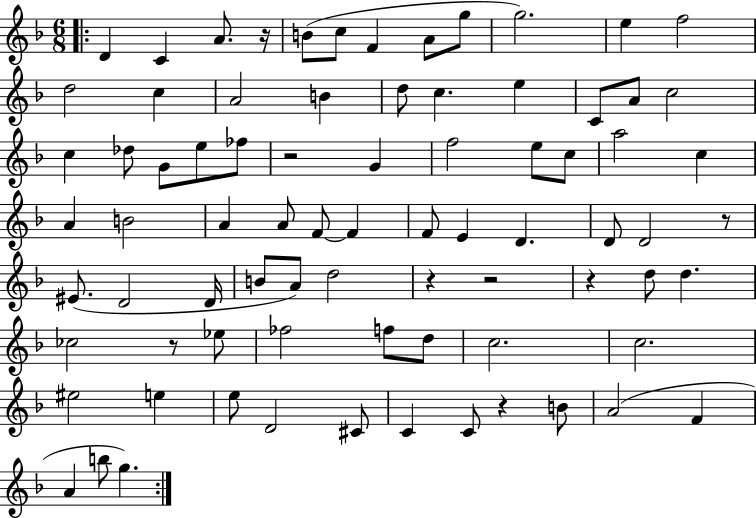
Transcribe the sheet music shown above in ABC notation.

X:1
T:
M:6/8
L:1/8
K:F
|: D2 C2 A3/2 z/2 | (=B c F2 A g | g6) | e2 f4 |
d4 c2 | A4 =B2 | d c3 e2 | C A c4 |
c2 _d G e _f | z4 G2 | f4 e c | a4 c2 |
A2 =B4 | A2 A F- F2 | F E2 D3 | D D4 z |
(^E3/2 D4 D/2 | =B A) d4 | z2 z4 | z2 d d3 |
_c4 z _e | _f4 =f d | c6 | c6 |
^e4 =e2 | e D4 ^C | C2 C z2 =B | (A4 F2 |
A2 =b g3) :|